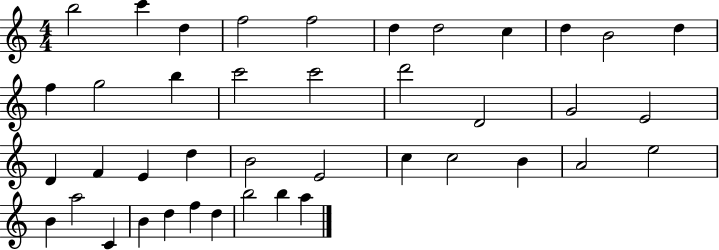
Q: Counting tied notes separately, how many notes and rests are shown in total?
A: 41